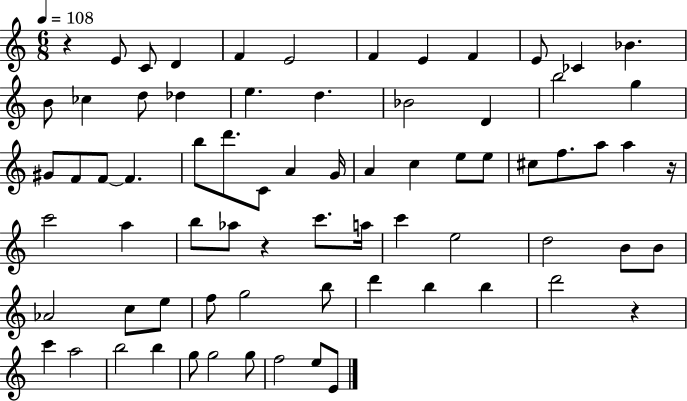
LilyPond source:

{
  \clef treble
  \numericTimeSignature
  \time 6/8
  \key c \major
  \tempo 4 = 108
  r4 e'8 c'8 d'4 | f'4 e'2 | f'4 e'4 f'4 | e'8 ces'4 bes'4. | \break b'8 ces''4 d''8 des''4 | e''4. d''4. | bes'2 d'4 | b''2 g''4 | \break gis'8 f'8 f'8~ f'4. | b''8 d'''8. c'8 a'4 g'16 | a'4 c''4 e''8 e''8 | cis''8 f''8. a''8 a''4 r16 | \break c'''2 a''4 | b''8 aes''8 r4 c'''8. a''16 | c'''4 e''2 | d''2 b'8 b'8 | \break aes'2 c''8 e''8 | f''8 g''2 b''8 | d'''4 b''4 b''4 | d'''2 r4 | \break c'''4 a''2 | b''2 b''4 | g''8 g''2 g''8 | f''2 e''8 e'8 | \break \bar "|."
}